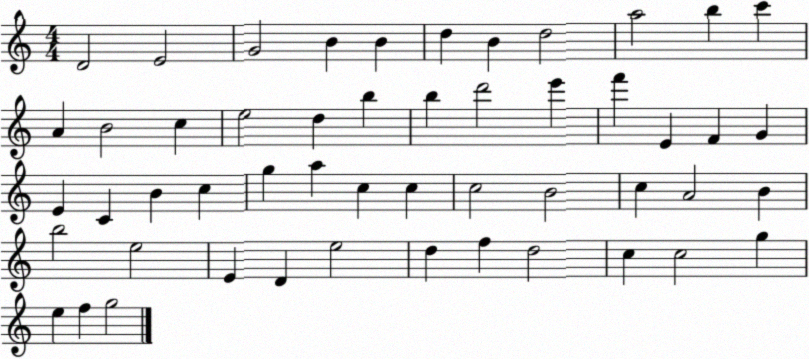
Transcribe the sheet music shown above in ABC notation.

X:1
T:
M:4/4
L:1/8
K:C
D4 E4 | G4 B2 B2 | d2 B2 d4 | a4 b2 c'2 |
A2 B4 c2 | e4 d2 b2 | b2 d'4 e'2 | f'2 E2 F2 G2 |
E2 C2 B2 c2 | g2 a2 c2 c2 | c4 B4 | c2 A4 B2 |
b4 e4 | E2 D2 e4 | d2 f2 d4 | c2 c4 g2 |
e2 f2 g4 |]